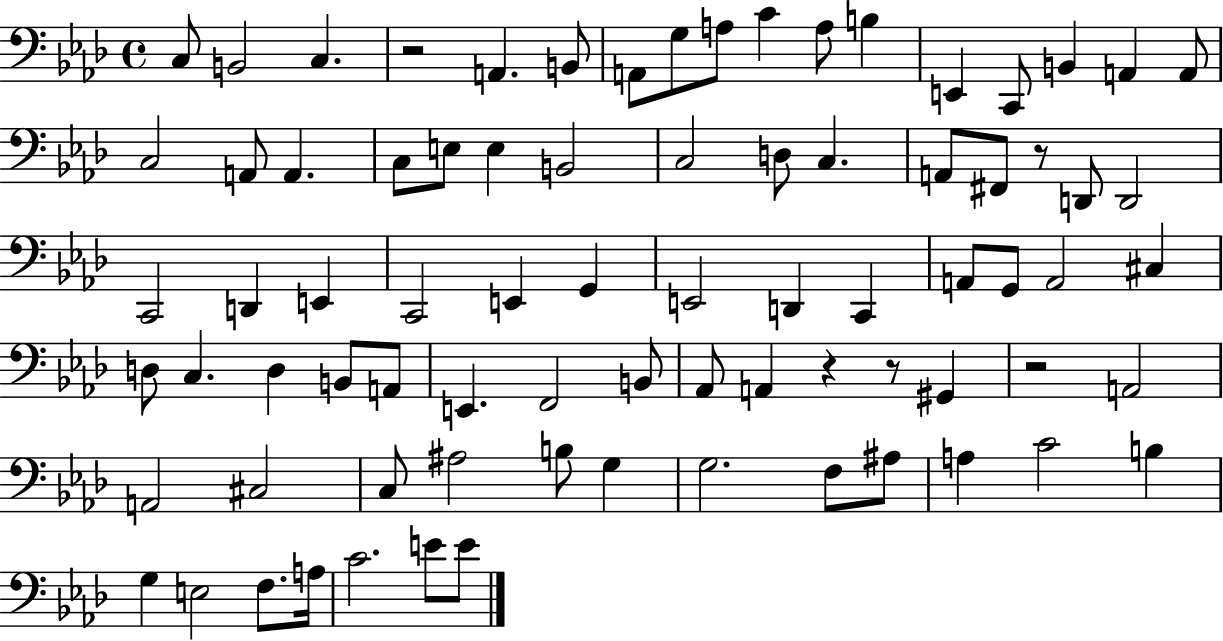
{
  \clef bass
  \time 4/4
  \defaultTimeSignature
  \key aes \major
  c8 b,2 c4. | r2 a,4. b,8 | a,8 g8 a8 c'4 a8 b4 | e,4 c,8 b,4 a,4 a,8 | \break c2 a,8 a,4. | c8 e8 e4 b,2 | c2 d8 c4. | a,8 fis,8 r8 d,8 d,2 | \break c,2 d,4 e,4 | c,2 e,4 g,4 | e,2 d,4 c,4 | a,8 g,8 a,2 cis4 | \break d8 c4. d4 b,8 a,8 | e,4. f,2 b,8 | aes,8 a,4 r4 r8 gis,4 | r2 a,2 | \break a,2 cis2 | c8 ais2 b8 g4 | g2. f8 ais8 | a4 c'2 b4 | \break g4 e2 f8. a16 | c'2. e'8 e'8 | \bar "|."
}